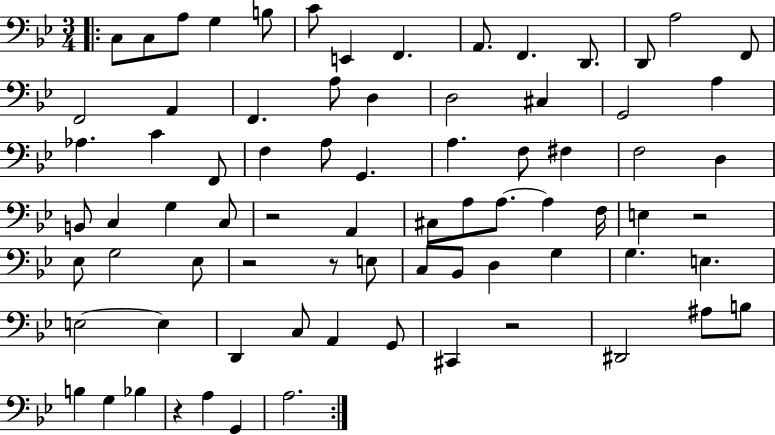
C3/e C3/e A3/e G3/q B3/e C4/e E2/q F2/q. A2/e. F2/q. D2/e. D2/e A3/h F2/e F2/h A2/q F2/q. A3/e D3/q D3/h C#3/q G2/h A3/q Ab3/q. C4/q F2/e F3/q A3/e G2/q. A3/q. F3/e F#3/q F3/h D3/q B2/e C3/q G3/q C3/e R/h A2/q C#3/e A3/e A3/e. A3/q F3/s E3/q R/h Eb3/e G3/h Eb3/e R/h R/e E3/e C3/e Bb2/e D3/q G3/q G3/q. E3/q. E3/h E3/q D2/q C3/e A2/q G2/e C#2/q R/h D#2/h A#3/e B3/e B3/q G3/q Bb3/q R/q A3/q G2/q A3/h.